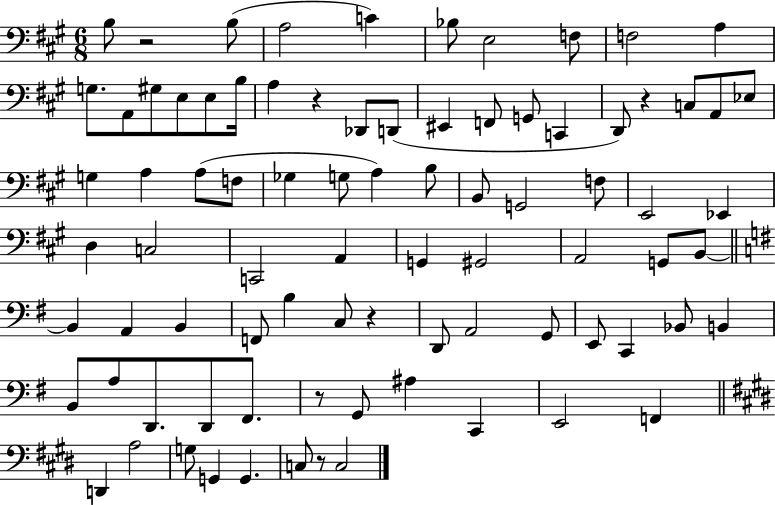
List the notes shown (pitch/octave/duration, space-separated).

B3/e R/h B3/e A3/h C4/q Bb3/e E3/h F3/e F3/h A3/q G3/e. A2/e G#3/e E3/e E3/e B3/s A3/q R/q Db2/e D2/e E#2/q F2/e G2/e C2/q D2/e R/q C3/e A2/e Eb3/e G3/q A3/q A3/e F3/e Gb3/q G3/e A3/q B3/e B2/e G2/h F3/e E2/h Eb2/q D3/q C3/h C2/h A2/q G2/q G#2/h A2/h G2/e B2/e B2/q A2/q B2/q F2/e B3/q C3/e R/q D2/e A2/h G2/e E2/e C2/q Bb2/e B2/q B2/e A3/e D2/e. D2/e F#2/e. R/e G2/e A#3/q C2/q E2/h F2/q D2/q A3/h G3/e G2/q G2/q. C3/e R/e C3/h